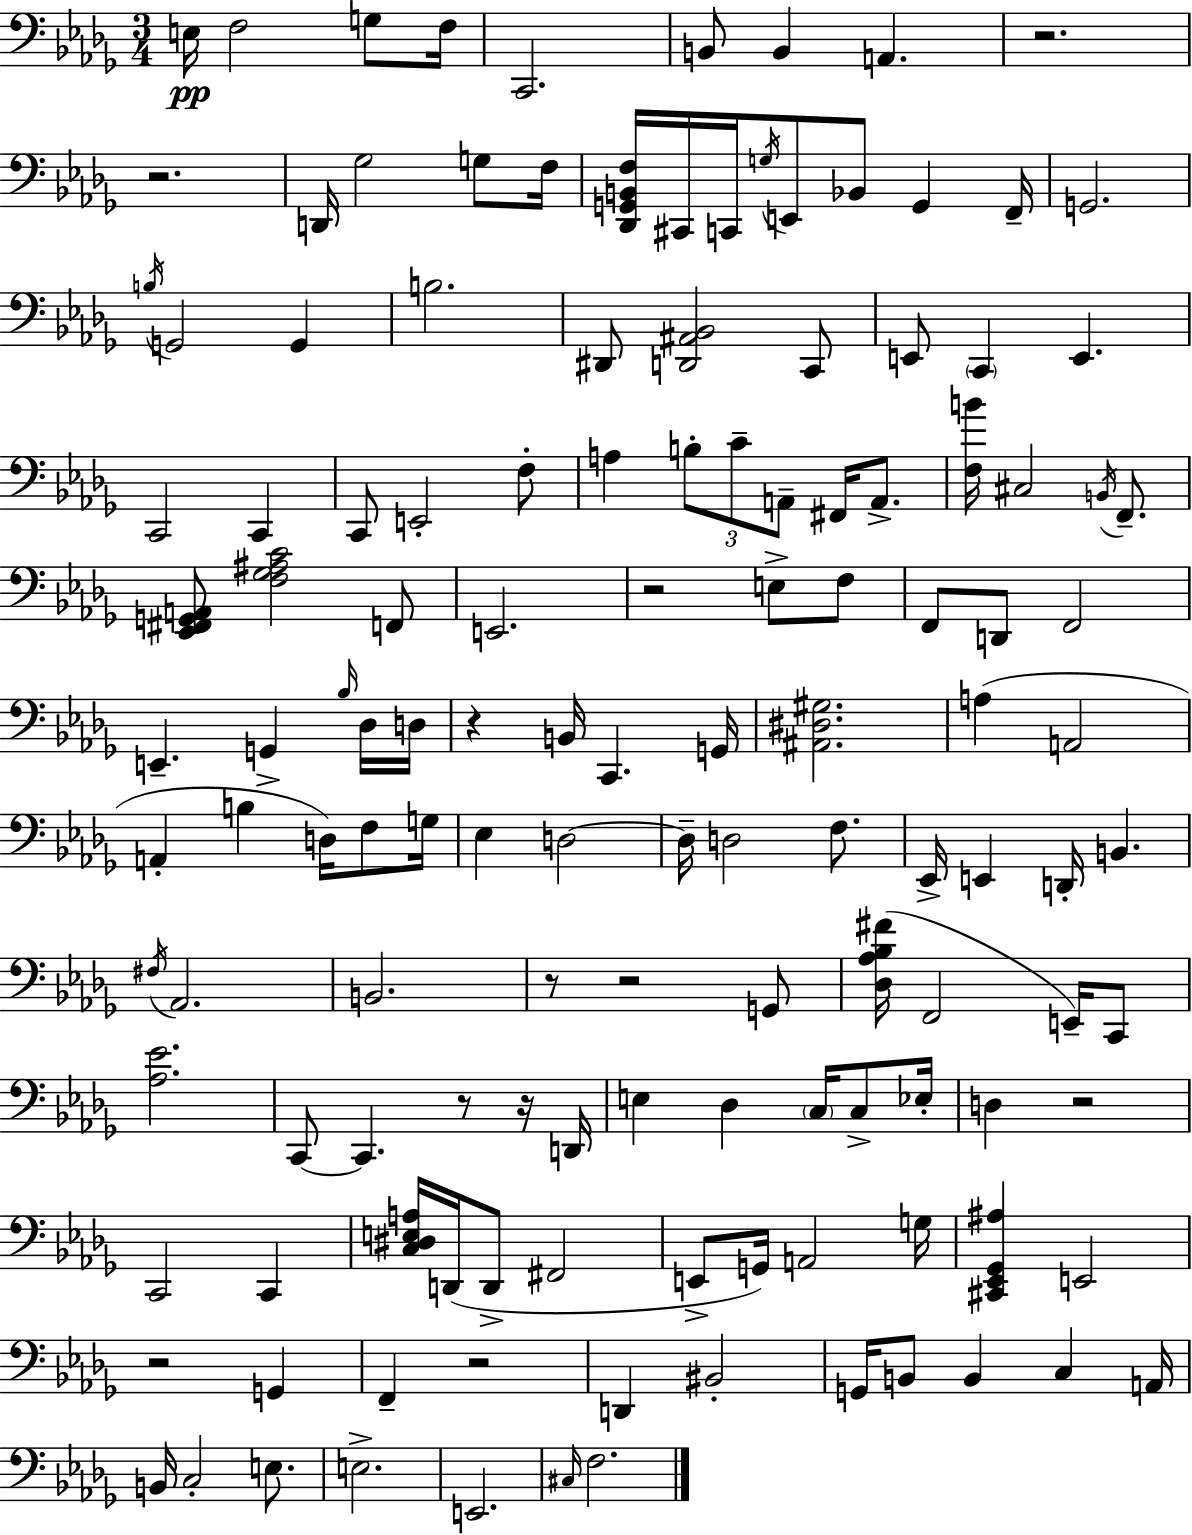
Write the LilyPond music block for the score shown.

{
  \clef bass
  \numericTimeSignature
  \time 3/4
  \key bes \minor
  e16\pp f2 g8 f16 | c,2. | b,8 b,4 a,4. | r2. | \break r2. | d,16 ges2 g8 f16 | <des, g, b, f>16 cis,16 c,16 \acciaccatura { g16 } e,8 bes,8 g,4 f,16-- | g,2. | \break \acciaccatura { b16 } g,2 g,4 | b2. | dis,8 <d, ais, bes,>2 c,8 | e,8 \parenthesize c,4 e,4. | \break c,2 c,4 | c,8 e,2-. f8-. | a4 \tuplet 3/2 { b8-. c'8-- a,8-- } fis,16 a,8.-> | <f b'>16 cis2 \acciaccatura { b,16 } f,8.-- | \break <ees, fis, g, a,>8 <f ges ais c'>2 f,8 | e,2. | r2 e8-> f8 | f,8 d,8 f,2 | \break e,4.-- g,4-> \grace { bes16 } des16 d16 | r4 b,16 c,4. g,16 | <ais, dis gis>2. | a4( a,2 | \break a,4-. b4 d16) f8 g16 | ees4 d2~ | d16-- d2 f8. | ees,16-> e,4 d,16-. b,4. | \break \acciaccatura { fis16 } aes,2. | b,2. | r8 r2 g,8 | <des aes bes fis'>16( f,2 e,16--) c,8 | \break <aes ees'>2. | c,8~ c,4. r8 r16 d,16 | e4 des4 \parenthesize c16 c8-> ees16-. | d4 r2 | \break c,2 c,4 | <c dis e a>16 d,16( d,8-> fis,2 | e,8-> g,16) a,2 g16 | <cis, ees, ges, ais>4 e,2 | \break r2 g,4 | f,4-- r2 | d,4 bis,2-. | g,16 b,8 b,4 c4 a,16 | \break b,16 c2-. e8. | e2.-> | e,2. | \grace { cis16 } f2. | \break \bar "|."
}